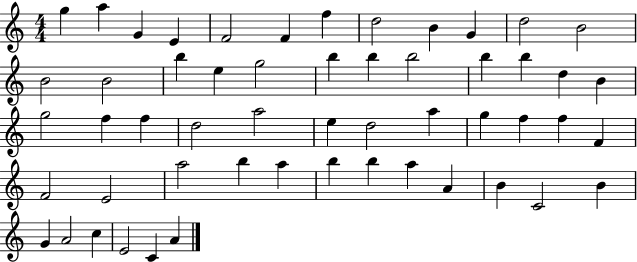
X:1
T:
M:4/4
L:1/8
K:C
g2 a2 G2 E2 | F4 F2 f2 | d4 B2 G2 | d4 B4 |
B4 B4 | b2 e2 g4 | b2 b2 b4 | b2 b2 d2 B2 |
g4 f2 f2 | d4 a4 | e2 d4 a2 | g2 f2 f2 F2 |
F4 E4 | a4 b2 a2 | b2 b2 a2 A2 | B2 C4 B2 |
G2 A4 c2 | E4 C2 A2 |]